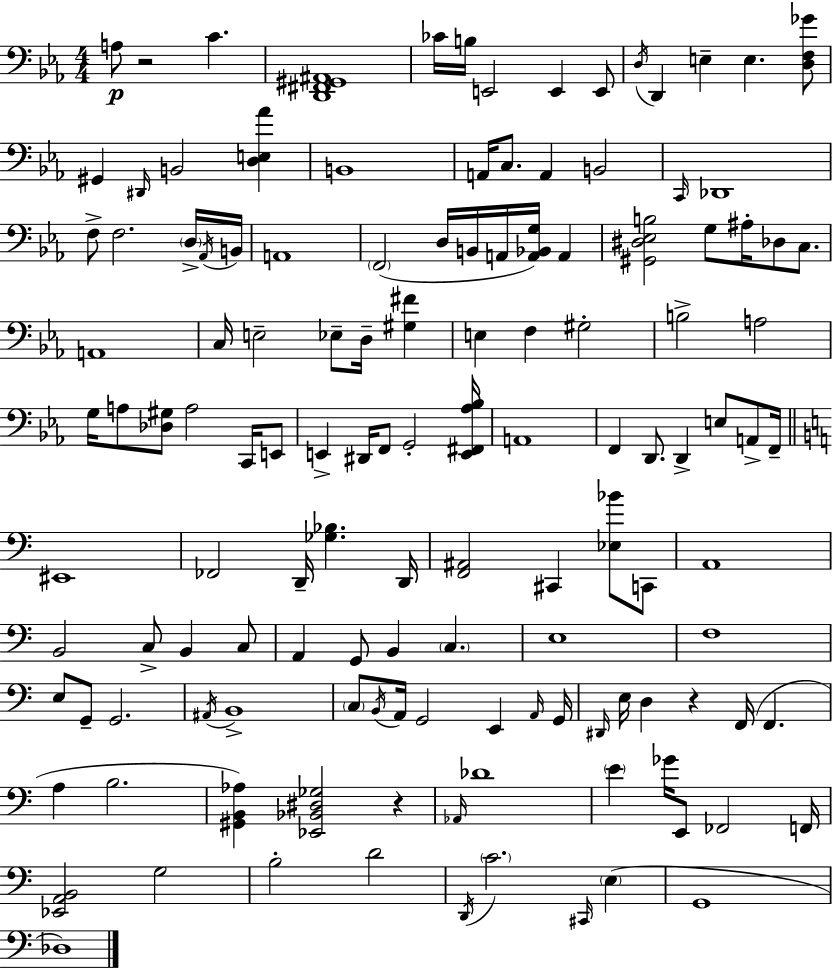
{
  \clef bass
  \numericTimeSignature
  \time 4/4
  \key c \minor
  a8\p r2 c'4. | <d, fis, gis, ais,>1 | ces'16 b16 e,2 e,4 e,8 | \acciaccatura { d16 } d,4 e4-- e4. <d f ges'>8 | \break gis,4 \grace { dis,16 } b,2 <d e aes'>4 | b,1 | a,16 c8. a,4 b,2 | \grace { c,16 } des,1 | \break f8-> f2. \parenthesize d16-> \acciaccatura { aes,16 } b,16 | a,1 | \parenthesize f,2( d16 b,16 a,16 <a, bes, g>16) a,4 | <gis, dis ees b>2 g8 ais16-. des8 c8. | \break a,1 | c16 e2-- ees8-- d16-- <gis fis'>4 | e4 f4 gis2-. | b2-> a2 | \break g16 a8 <des gis>8 a2 c,16 e,8 | e,4-> dis,16 f,8 g,2-. <e, fis, aes bes>16 | a,1 | f,4 d,8. d,4-> e8 a,8-> f,16-- | \break \bar "||" \break \key a \minor eis,1 | fes,2 d,16-- <ges bes>4. d,16 | <f, ais,>2 cis,4 <ees bes'>8 c,8 | a,1 | \break b,2 c8-> b,4 c8 | a,4 g,8 b,4 \parenthesize c4. | e1 | f1 | \break e8 g,8-- g,2. | \acciaccatura { ais,16 } b,1-> | \parenthesize c8 \acciaccatura { b,16 } a,16 g,2 e,4 \grace { a,16 } g,16 | \grace { dis,16 } e16 d4 r4 f,16( f,4. | \break a4 b2. | <gis, b, aes>4) <ees, bes, dis ges>2 r4 | \grace { aes,16 } des'1 | \parenthesize e'4 ges'16 e,8 fes,2 f,16 | \break <ees, a, b,>2 g2 | b2-. d'2 | \acciaccatura { d,16 } \parenthesize c'2. \grace { cis,16 } \parenthesize e4( | g,1 | \break des1) | \bar "|."
}